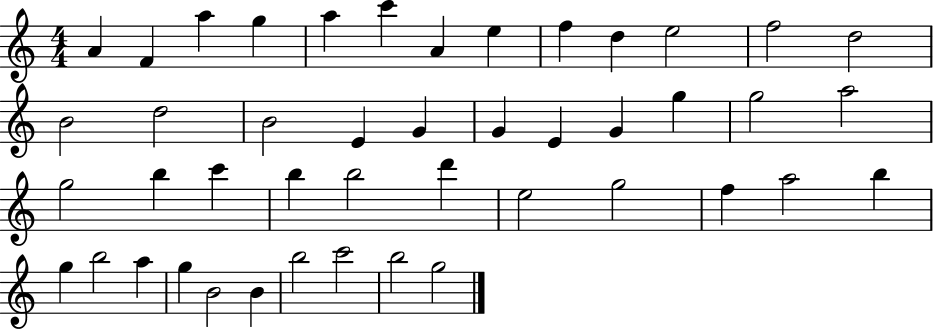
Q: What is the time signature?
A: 4/4